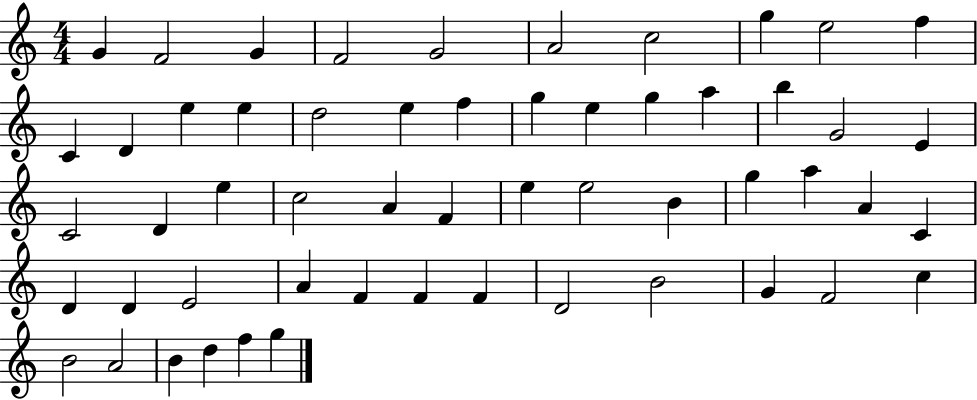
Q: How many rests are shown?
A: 0